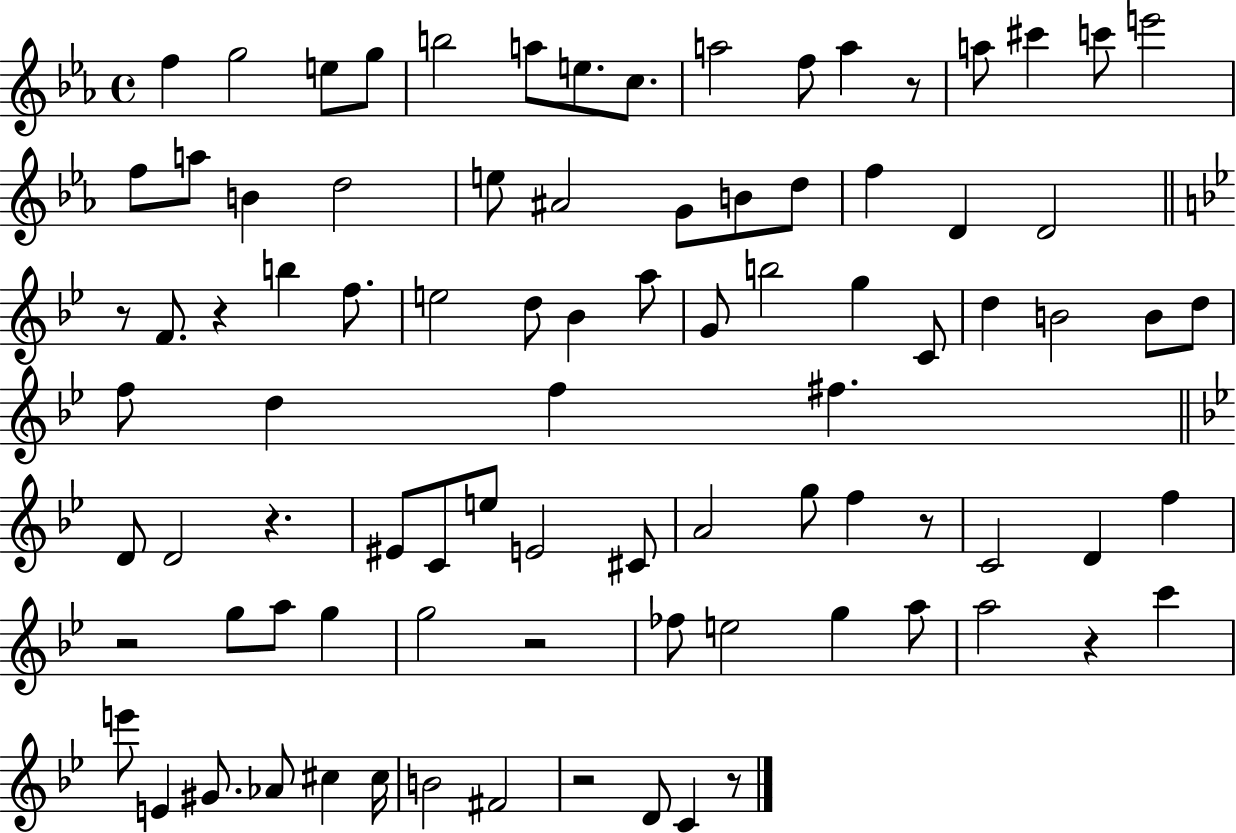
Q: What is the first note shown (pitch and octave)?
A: F5